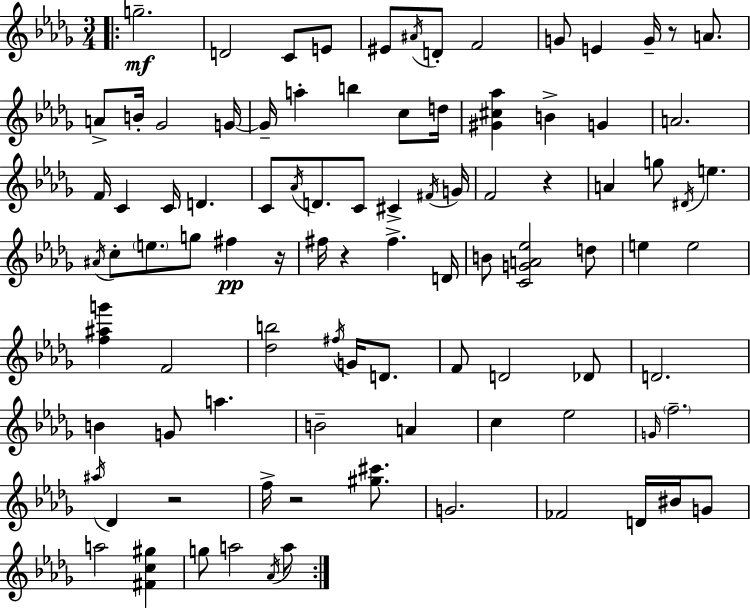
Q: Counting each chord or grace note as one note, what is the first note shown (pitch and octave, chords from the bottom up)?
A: G5